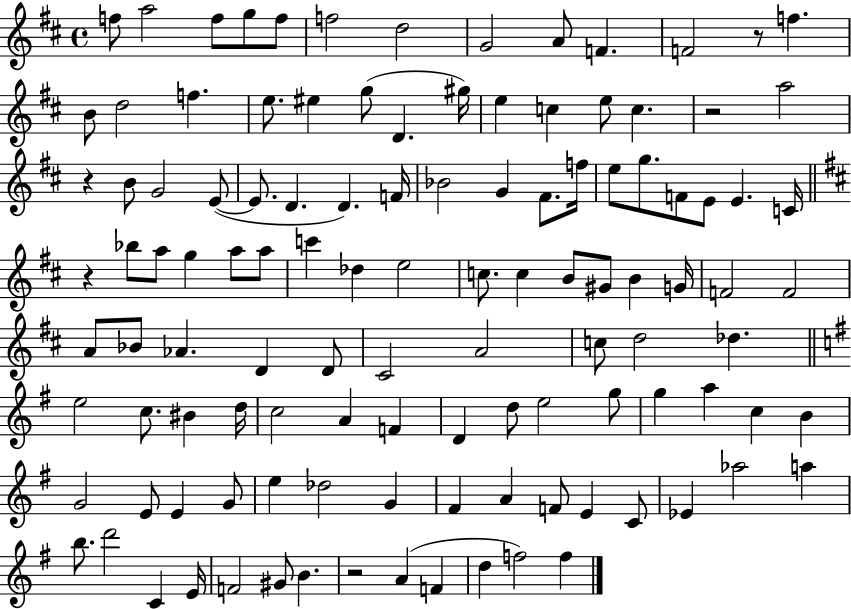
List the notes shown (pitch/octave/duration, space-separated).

F5/e A5/h F5/e G5/e F5/e F5/h D5/h G4/h A4/e F4/q. F4/h R/e F5/q. B4/e D5/h F5/q. E5/e. E#5/q G5/e D4/q. G#5/s E5/q C5/q E5/e C5/q. R/h A5/h R/q B4/e G4/h E4/e E4/e. D4/q. D4/q. F4/s Bb4/h G4/q F#4/e. F5/s E5/e G5/e. F4/e E4/e E4/q. C4/s R/q Bb5/e A5/e G5/q A5/e A5/e C6/q Db5/q E5/h C5/e. C5/q B4/e G#4/e B4/q G4/s F4/h F4/h A4/e Bb4/e Ab4/q. D4/q D4/e C#4/h A4/h C5/e D5/h Db5/q. E5/h C5/e. B#4/q D5/s C5/h A4/q F4/q D4/q D5/e E5/h G5/e G5/q A5/q C5/q B4/q G4/h E4/e E4/q G4/e E5/q Db5/h G4/q F#4/q A4/q F4/e E4/q C4/e Eb4/q Ab5/h A5/q B5/e. D6/h C4/q E4/s F4/h G#4/e B4/q. R/h A4/q F4/q D5/q F5/h F5/q